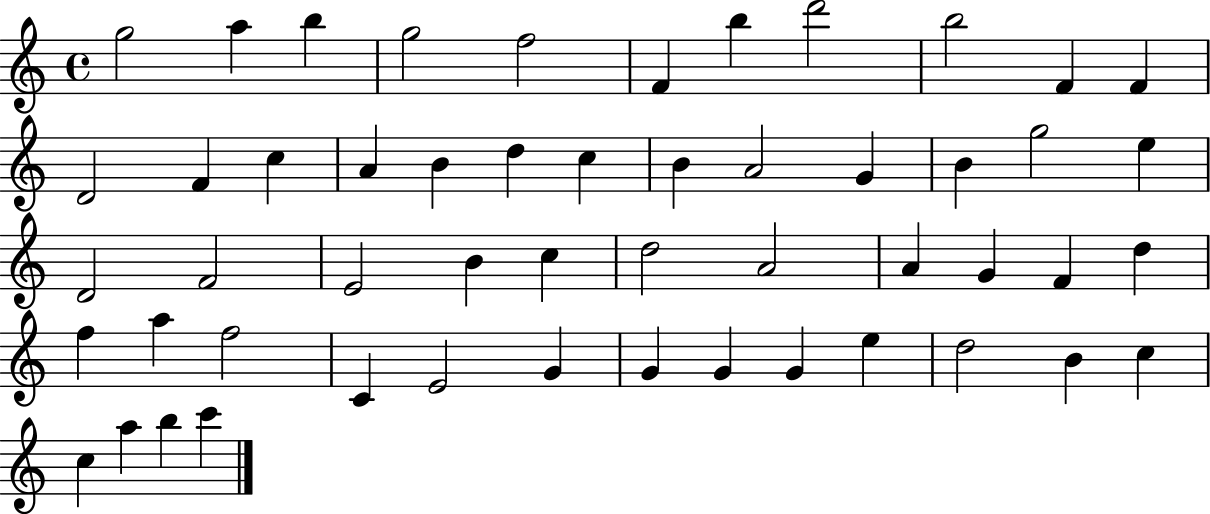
G5/h A5/q B5/q G5/h F5/h F4/q B5/q D6/h B5/h F4/q F4/q D4/h F4/q C5/q A4/q B4/q D5/q C5/q B4/q A4/h G4/q B4/q G5/h E5/q D4/h F4/h E4/h B4/q C5/q D5/h A4/h A4/q G4/q F4/q D5/q F5/q A5/q F5/h C4/q E4/h G4/q G4/q G4/q G4/q E5/q D5/h B4/q C5/q C5/q A5/q B5/q C6/q